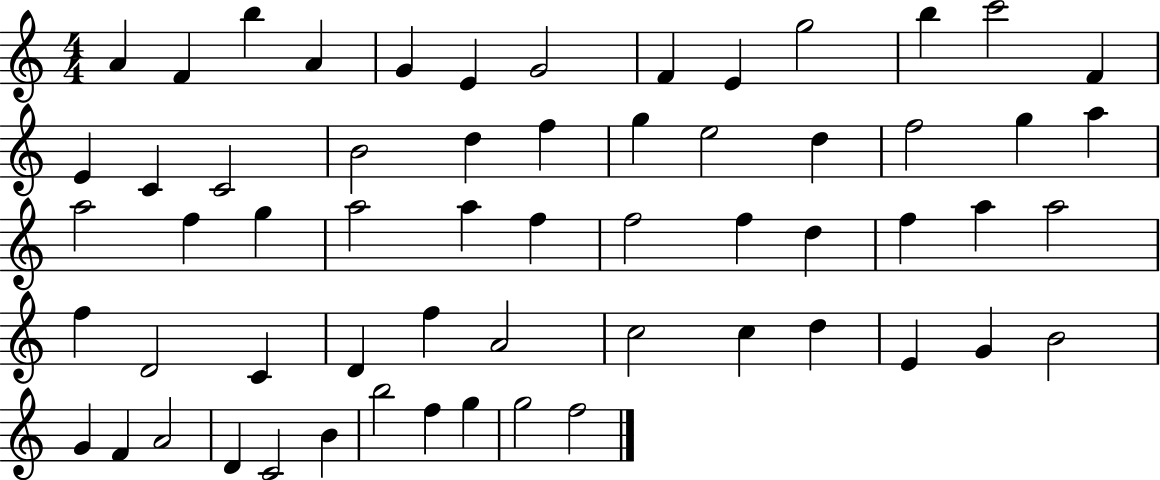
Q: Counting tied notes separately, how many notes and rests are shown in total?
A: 60